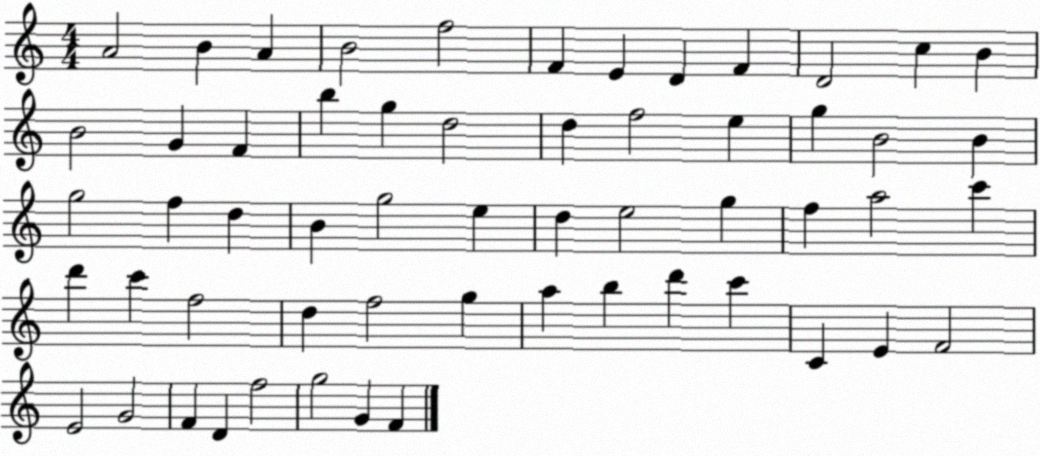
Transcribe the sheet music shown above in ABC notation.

X:1
T:
M:4/4
L:1/8
K:C
A4 B2 A2 | B4 f4 | F2 E2 D2 F2 | D4 c2 B2 |
B4 G2 F2 | b2 g2 d4 | d2 f4 e2 | g2 B4 B2 |
g4 f2 d2 | B2 g4 e2 | d2 e4 g2 | f2 a4 c'2 |
d'2 c'2 f4 | d2 f4 g2 | a2 b2 d'2 c'2 | C2 E2 F4 |
E4 G4 | F2 D2 f4 | g4 G2 F2 |]